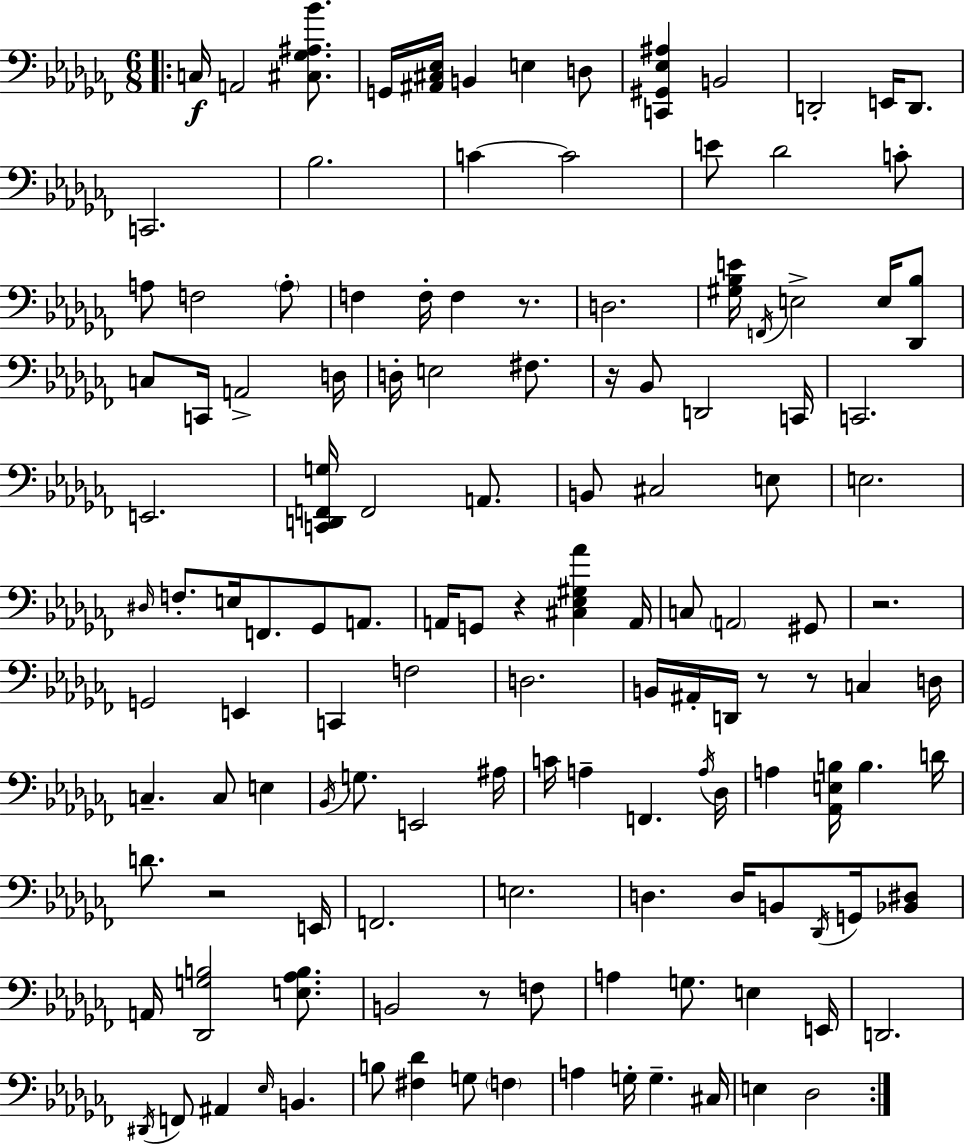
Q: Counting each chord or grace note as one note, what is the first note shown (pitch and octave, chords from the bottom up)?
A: C3